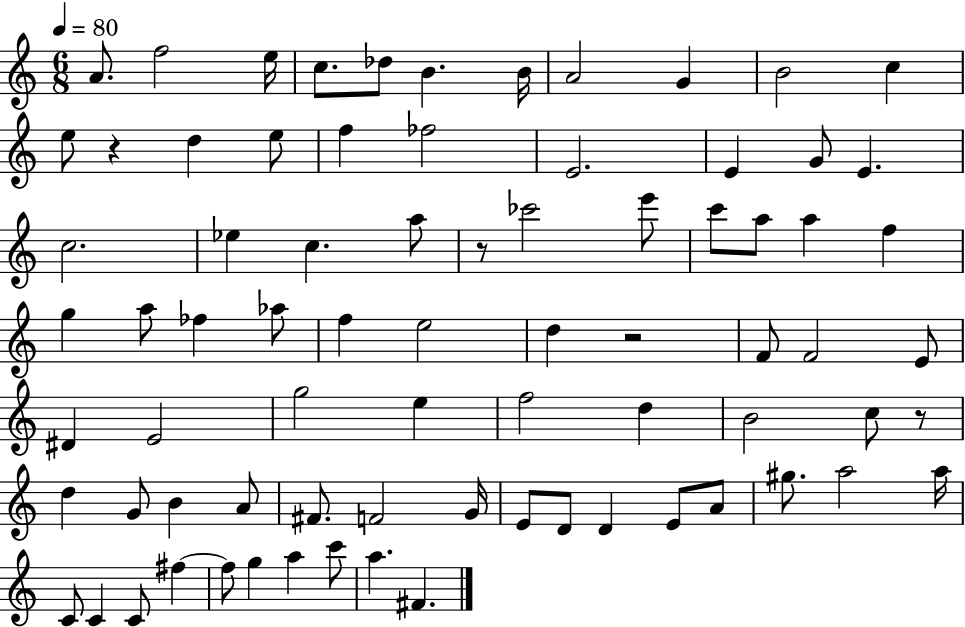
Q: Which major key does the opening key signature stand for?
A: C major